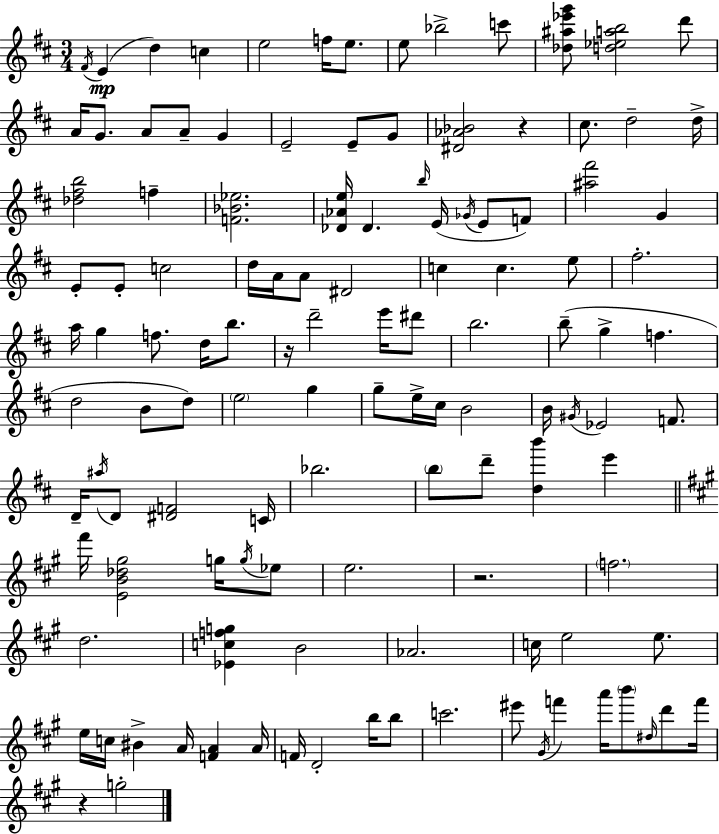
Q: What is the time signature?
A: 3/4